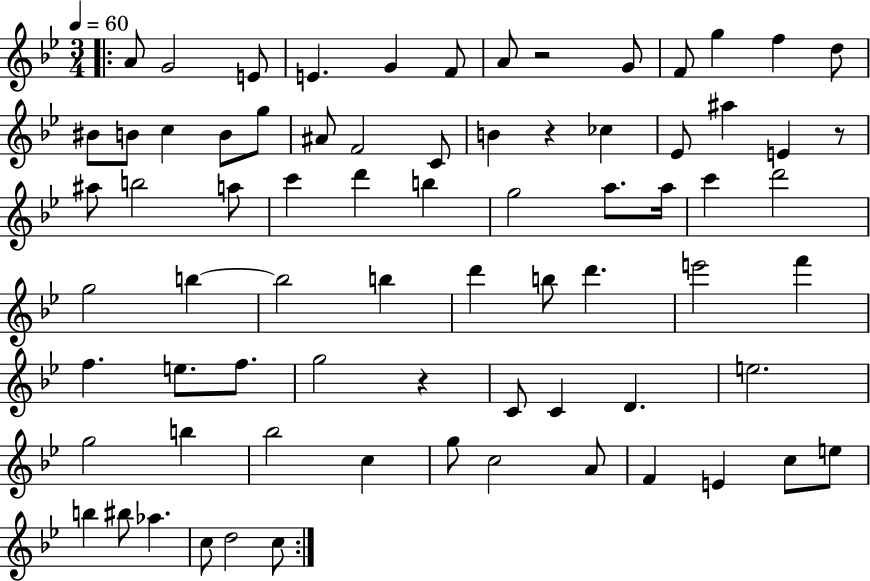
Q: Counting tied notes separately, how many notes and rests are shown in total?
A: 74